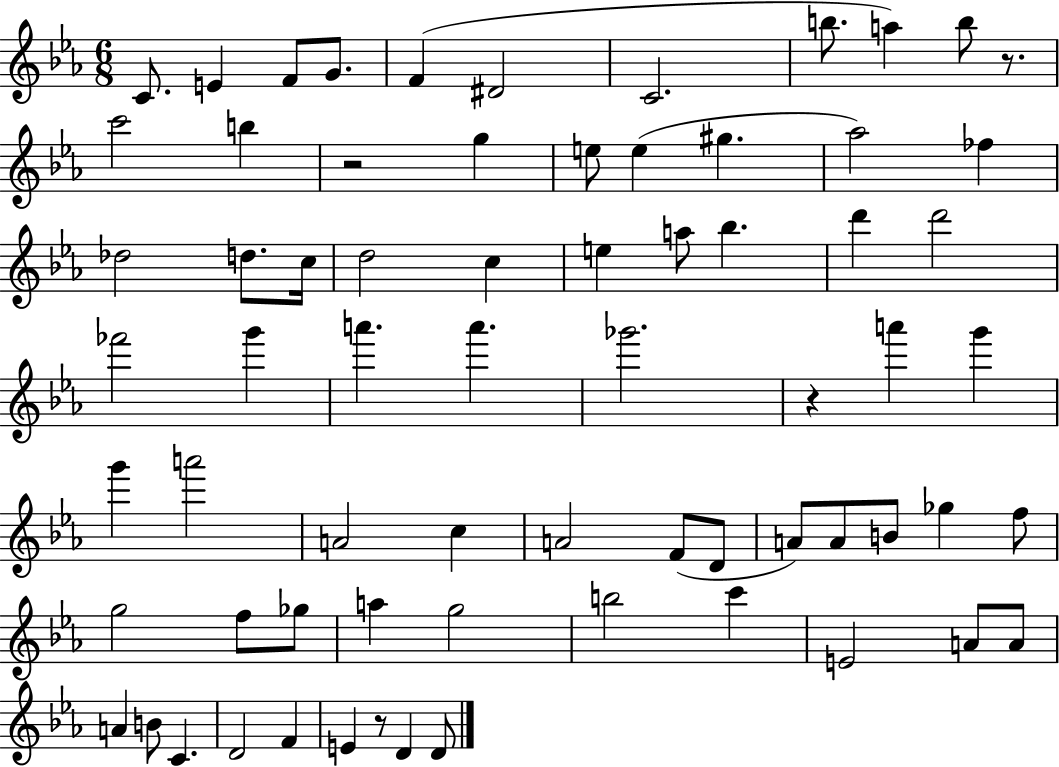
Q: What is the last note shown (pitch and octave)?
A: D4